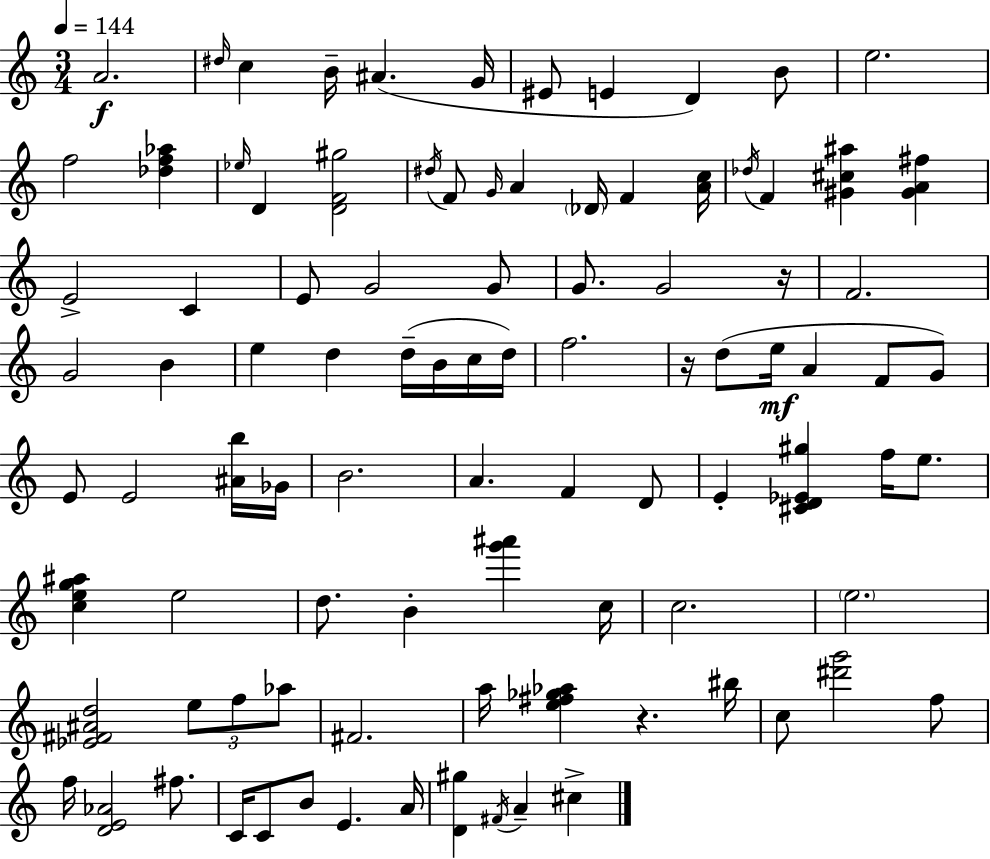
{
  \clef treble
  \numericTimeSignature
  \time 3/4
  \key a \minor
  \tempo 4 = 144
  a'2.\f | \grace { dis''16 } c''4 b'16-- ais'4.( g'16 | eis'8 e'4 d'4) b'8 | e''2. | \break f''2 <des'' f'' aes''>4 | \grace { ees''16 } d'4 <d' f' gis''>2 | \acciaccatura { dis''16 } f'8 \grace { g'16 } a'4 \parenthesize des'16 f'4 <a' c''>16 | \acciaccatura { des''16 } f'4 <gis' cis'' ais''>4 <gis' a' fis''>4 | \break e'2-> c'4 | e'8 g'2 g'8 | g'8. g'2 r16 | f'2. | \break g'2 b'4 | e''4 d''4 d''16--( b'16 c''16 d''16) | f''2. | r16 d''8( e''16\mf a'4 f'8 g'8) | \break e'8 e'2 <ais' b''>16 ges'16 | b'2. | a'4. f'4 d'8 | e'4-. <cis' d' ees' gis''>4 f''16 e''8. | \break <c'' e'' g'' ais''>4 e''2 | d''8. b'4-. <g''' ais'''>4 c''16 | c''2. | \parenthesize e''2. | \break <ees' fis' ais' d''>2 \tuplet 3/2 { e''8 f''8 aes''8 } | fis'2. | a''16 <e'' fis'' ges'' aes''>4 r4. bis''16 | c''8 <dis''' g'''>2 f''8 | \break f''16 <d' e' aes'>2 fis''8. | c'16 c'8 b'8 e'4. a'16 | <d' gis''>4 \acciaccatura { fis'16 } a'4-- cis''4-> | \bar "|."
}